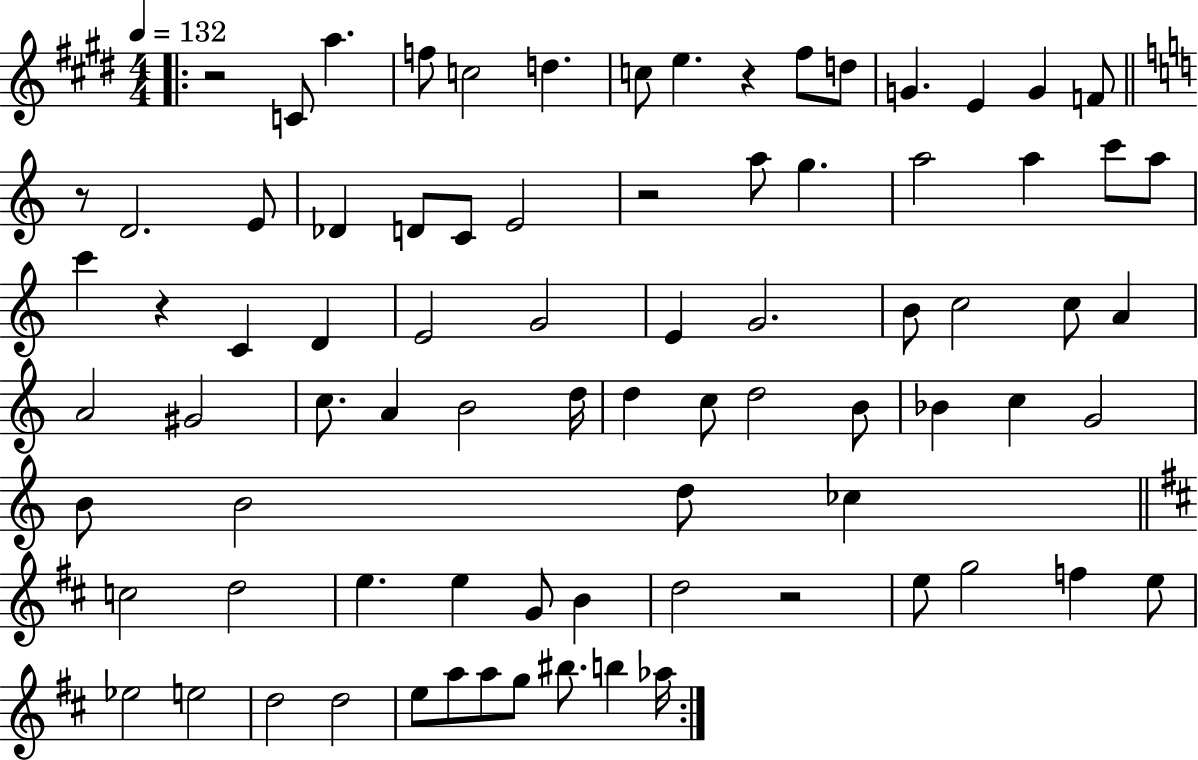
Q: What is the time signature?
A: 4/4